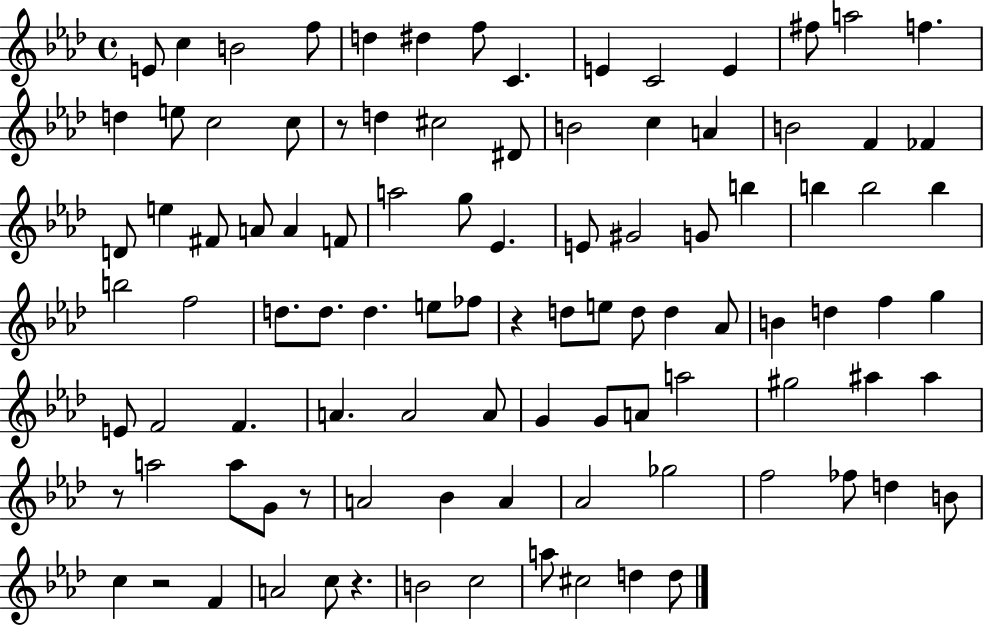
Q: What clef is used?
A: treble